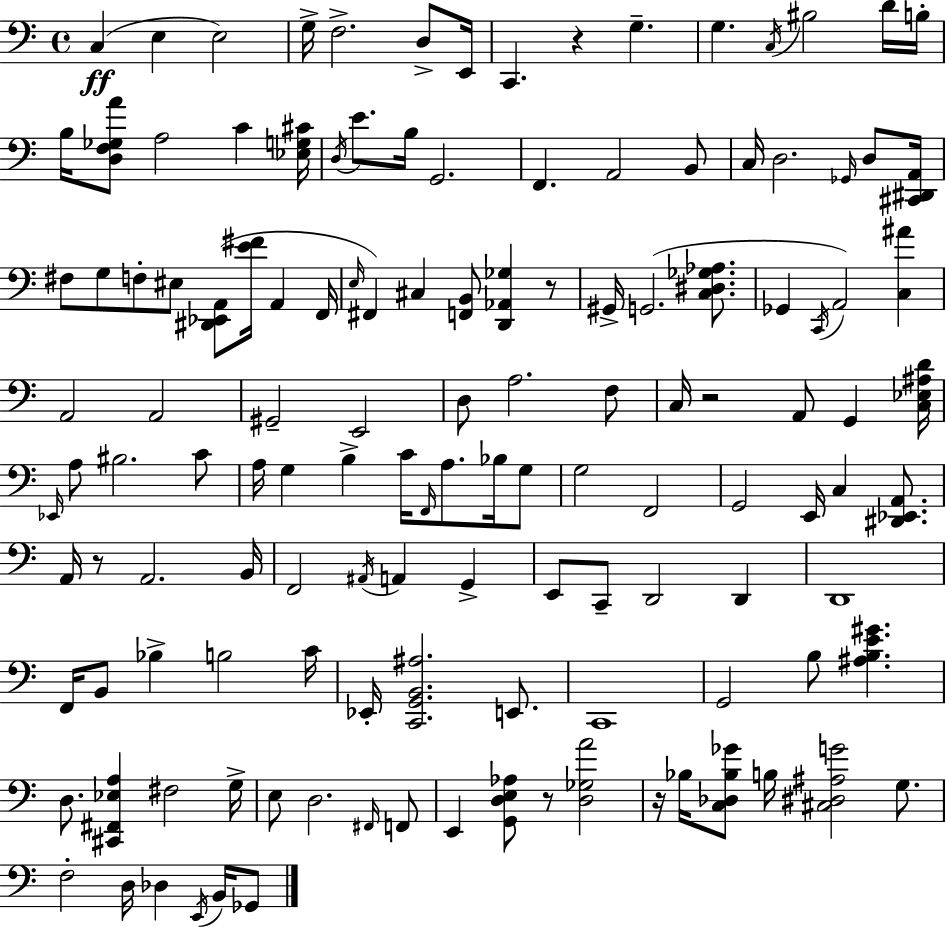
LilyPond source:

{
  \clef bass
  \time 4/4
  \defaultTimeSignature
  \key a \minor
  c4(\ff e4 e2) | g16-> f2.-> d8-> e,16 | c,4. r4 g4.-- | g4. \acciaccatura { c16 } bis2 d'16 b16-. | \break b16 <d f ges a'>8 a2 c'4 <ees g cis'>16 | \acciaccatura { d16 } e'8. b16 g,2. | f,4. a,2 b,8 | c16 d2. \grace { ges,16 } d8 <cis, dis, a,>16 | \break fis8 g8 f8-. eis8 <dis, ees, a,>8( <e' fis'>16 a,4 f,16 | \grace { e16 }) fis,4 cis4 <f, b,>8 <d, aes, ges>4 r8 | gis,16-> g,2.( <c dis ges aes>8. | ges,4 \acciaccatura { c,16 }) a,2 <c ais'>4 | \break a,2 a,2 | gis,2-- e,2 | d8 a2. f8 | c16 r2 a,8 g,4 <c ees ais d'>16 | \break \grace { ees,16 } a8 bis2. c'8 | a16 g4 b4-> c'16 \grace { f,16 } a8. bes16 g8 | g2 f,2 | g,2 e,16 c4 <dis, ees, a,>8. | \break a,16 r8 a,2. b,16 | f,2 \acciaccatura { ais,16 } a,4 g,4-> | e,8 c,8-- d,2 d,4 | d,1 | \break f,16 b,8 bes4-> b2 c'16 | ees,16-. <c, g, b, ais>2. e,8. | c,1 | g,2 b8 <ais b e' gis'>4. | \break d8. <cis, fis, ees a>4 fis2 g16-> | e8 d2. \grace { fis,16 } f,8 | e,4 <g, d e aes>8 r8 <d ges a'>2 | r16 bes16 <c des bes ges'>8 b16 <cis dis ais g'>2 g8. | \break f2-. d16 des4 \acciaccatura { e,16 } b,16 ges,8 | \bar "|."
}